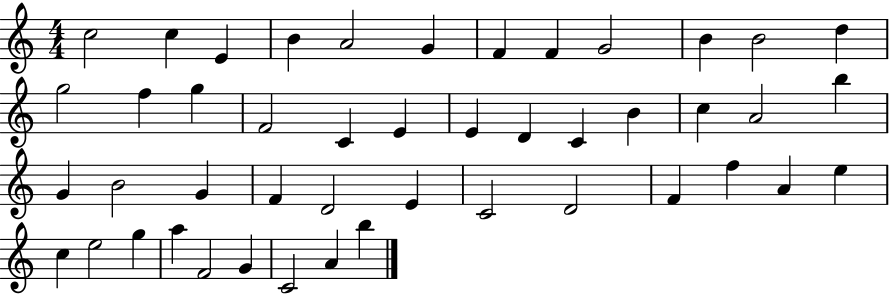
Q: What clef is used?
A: treble